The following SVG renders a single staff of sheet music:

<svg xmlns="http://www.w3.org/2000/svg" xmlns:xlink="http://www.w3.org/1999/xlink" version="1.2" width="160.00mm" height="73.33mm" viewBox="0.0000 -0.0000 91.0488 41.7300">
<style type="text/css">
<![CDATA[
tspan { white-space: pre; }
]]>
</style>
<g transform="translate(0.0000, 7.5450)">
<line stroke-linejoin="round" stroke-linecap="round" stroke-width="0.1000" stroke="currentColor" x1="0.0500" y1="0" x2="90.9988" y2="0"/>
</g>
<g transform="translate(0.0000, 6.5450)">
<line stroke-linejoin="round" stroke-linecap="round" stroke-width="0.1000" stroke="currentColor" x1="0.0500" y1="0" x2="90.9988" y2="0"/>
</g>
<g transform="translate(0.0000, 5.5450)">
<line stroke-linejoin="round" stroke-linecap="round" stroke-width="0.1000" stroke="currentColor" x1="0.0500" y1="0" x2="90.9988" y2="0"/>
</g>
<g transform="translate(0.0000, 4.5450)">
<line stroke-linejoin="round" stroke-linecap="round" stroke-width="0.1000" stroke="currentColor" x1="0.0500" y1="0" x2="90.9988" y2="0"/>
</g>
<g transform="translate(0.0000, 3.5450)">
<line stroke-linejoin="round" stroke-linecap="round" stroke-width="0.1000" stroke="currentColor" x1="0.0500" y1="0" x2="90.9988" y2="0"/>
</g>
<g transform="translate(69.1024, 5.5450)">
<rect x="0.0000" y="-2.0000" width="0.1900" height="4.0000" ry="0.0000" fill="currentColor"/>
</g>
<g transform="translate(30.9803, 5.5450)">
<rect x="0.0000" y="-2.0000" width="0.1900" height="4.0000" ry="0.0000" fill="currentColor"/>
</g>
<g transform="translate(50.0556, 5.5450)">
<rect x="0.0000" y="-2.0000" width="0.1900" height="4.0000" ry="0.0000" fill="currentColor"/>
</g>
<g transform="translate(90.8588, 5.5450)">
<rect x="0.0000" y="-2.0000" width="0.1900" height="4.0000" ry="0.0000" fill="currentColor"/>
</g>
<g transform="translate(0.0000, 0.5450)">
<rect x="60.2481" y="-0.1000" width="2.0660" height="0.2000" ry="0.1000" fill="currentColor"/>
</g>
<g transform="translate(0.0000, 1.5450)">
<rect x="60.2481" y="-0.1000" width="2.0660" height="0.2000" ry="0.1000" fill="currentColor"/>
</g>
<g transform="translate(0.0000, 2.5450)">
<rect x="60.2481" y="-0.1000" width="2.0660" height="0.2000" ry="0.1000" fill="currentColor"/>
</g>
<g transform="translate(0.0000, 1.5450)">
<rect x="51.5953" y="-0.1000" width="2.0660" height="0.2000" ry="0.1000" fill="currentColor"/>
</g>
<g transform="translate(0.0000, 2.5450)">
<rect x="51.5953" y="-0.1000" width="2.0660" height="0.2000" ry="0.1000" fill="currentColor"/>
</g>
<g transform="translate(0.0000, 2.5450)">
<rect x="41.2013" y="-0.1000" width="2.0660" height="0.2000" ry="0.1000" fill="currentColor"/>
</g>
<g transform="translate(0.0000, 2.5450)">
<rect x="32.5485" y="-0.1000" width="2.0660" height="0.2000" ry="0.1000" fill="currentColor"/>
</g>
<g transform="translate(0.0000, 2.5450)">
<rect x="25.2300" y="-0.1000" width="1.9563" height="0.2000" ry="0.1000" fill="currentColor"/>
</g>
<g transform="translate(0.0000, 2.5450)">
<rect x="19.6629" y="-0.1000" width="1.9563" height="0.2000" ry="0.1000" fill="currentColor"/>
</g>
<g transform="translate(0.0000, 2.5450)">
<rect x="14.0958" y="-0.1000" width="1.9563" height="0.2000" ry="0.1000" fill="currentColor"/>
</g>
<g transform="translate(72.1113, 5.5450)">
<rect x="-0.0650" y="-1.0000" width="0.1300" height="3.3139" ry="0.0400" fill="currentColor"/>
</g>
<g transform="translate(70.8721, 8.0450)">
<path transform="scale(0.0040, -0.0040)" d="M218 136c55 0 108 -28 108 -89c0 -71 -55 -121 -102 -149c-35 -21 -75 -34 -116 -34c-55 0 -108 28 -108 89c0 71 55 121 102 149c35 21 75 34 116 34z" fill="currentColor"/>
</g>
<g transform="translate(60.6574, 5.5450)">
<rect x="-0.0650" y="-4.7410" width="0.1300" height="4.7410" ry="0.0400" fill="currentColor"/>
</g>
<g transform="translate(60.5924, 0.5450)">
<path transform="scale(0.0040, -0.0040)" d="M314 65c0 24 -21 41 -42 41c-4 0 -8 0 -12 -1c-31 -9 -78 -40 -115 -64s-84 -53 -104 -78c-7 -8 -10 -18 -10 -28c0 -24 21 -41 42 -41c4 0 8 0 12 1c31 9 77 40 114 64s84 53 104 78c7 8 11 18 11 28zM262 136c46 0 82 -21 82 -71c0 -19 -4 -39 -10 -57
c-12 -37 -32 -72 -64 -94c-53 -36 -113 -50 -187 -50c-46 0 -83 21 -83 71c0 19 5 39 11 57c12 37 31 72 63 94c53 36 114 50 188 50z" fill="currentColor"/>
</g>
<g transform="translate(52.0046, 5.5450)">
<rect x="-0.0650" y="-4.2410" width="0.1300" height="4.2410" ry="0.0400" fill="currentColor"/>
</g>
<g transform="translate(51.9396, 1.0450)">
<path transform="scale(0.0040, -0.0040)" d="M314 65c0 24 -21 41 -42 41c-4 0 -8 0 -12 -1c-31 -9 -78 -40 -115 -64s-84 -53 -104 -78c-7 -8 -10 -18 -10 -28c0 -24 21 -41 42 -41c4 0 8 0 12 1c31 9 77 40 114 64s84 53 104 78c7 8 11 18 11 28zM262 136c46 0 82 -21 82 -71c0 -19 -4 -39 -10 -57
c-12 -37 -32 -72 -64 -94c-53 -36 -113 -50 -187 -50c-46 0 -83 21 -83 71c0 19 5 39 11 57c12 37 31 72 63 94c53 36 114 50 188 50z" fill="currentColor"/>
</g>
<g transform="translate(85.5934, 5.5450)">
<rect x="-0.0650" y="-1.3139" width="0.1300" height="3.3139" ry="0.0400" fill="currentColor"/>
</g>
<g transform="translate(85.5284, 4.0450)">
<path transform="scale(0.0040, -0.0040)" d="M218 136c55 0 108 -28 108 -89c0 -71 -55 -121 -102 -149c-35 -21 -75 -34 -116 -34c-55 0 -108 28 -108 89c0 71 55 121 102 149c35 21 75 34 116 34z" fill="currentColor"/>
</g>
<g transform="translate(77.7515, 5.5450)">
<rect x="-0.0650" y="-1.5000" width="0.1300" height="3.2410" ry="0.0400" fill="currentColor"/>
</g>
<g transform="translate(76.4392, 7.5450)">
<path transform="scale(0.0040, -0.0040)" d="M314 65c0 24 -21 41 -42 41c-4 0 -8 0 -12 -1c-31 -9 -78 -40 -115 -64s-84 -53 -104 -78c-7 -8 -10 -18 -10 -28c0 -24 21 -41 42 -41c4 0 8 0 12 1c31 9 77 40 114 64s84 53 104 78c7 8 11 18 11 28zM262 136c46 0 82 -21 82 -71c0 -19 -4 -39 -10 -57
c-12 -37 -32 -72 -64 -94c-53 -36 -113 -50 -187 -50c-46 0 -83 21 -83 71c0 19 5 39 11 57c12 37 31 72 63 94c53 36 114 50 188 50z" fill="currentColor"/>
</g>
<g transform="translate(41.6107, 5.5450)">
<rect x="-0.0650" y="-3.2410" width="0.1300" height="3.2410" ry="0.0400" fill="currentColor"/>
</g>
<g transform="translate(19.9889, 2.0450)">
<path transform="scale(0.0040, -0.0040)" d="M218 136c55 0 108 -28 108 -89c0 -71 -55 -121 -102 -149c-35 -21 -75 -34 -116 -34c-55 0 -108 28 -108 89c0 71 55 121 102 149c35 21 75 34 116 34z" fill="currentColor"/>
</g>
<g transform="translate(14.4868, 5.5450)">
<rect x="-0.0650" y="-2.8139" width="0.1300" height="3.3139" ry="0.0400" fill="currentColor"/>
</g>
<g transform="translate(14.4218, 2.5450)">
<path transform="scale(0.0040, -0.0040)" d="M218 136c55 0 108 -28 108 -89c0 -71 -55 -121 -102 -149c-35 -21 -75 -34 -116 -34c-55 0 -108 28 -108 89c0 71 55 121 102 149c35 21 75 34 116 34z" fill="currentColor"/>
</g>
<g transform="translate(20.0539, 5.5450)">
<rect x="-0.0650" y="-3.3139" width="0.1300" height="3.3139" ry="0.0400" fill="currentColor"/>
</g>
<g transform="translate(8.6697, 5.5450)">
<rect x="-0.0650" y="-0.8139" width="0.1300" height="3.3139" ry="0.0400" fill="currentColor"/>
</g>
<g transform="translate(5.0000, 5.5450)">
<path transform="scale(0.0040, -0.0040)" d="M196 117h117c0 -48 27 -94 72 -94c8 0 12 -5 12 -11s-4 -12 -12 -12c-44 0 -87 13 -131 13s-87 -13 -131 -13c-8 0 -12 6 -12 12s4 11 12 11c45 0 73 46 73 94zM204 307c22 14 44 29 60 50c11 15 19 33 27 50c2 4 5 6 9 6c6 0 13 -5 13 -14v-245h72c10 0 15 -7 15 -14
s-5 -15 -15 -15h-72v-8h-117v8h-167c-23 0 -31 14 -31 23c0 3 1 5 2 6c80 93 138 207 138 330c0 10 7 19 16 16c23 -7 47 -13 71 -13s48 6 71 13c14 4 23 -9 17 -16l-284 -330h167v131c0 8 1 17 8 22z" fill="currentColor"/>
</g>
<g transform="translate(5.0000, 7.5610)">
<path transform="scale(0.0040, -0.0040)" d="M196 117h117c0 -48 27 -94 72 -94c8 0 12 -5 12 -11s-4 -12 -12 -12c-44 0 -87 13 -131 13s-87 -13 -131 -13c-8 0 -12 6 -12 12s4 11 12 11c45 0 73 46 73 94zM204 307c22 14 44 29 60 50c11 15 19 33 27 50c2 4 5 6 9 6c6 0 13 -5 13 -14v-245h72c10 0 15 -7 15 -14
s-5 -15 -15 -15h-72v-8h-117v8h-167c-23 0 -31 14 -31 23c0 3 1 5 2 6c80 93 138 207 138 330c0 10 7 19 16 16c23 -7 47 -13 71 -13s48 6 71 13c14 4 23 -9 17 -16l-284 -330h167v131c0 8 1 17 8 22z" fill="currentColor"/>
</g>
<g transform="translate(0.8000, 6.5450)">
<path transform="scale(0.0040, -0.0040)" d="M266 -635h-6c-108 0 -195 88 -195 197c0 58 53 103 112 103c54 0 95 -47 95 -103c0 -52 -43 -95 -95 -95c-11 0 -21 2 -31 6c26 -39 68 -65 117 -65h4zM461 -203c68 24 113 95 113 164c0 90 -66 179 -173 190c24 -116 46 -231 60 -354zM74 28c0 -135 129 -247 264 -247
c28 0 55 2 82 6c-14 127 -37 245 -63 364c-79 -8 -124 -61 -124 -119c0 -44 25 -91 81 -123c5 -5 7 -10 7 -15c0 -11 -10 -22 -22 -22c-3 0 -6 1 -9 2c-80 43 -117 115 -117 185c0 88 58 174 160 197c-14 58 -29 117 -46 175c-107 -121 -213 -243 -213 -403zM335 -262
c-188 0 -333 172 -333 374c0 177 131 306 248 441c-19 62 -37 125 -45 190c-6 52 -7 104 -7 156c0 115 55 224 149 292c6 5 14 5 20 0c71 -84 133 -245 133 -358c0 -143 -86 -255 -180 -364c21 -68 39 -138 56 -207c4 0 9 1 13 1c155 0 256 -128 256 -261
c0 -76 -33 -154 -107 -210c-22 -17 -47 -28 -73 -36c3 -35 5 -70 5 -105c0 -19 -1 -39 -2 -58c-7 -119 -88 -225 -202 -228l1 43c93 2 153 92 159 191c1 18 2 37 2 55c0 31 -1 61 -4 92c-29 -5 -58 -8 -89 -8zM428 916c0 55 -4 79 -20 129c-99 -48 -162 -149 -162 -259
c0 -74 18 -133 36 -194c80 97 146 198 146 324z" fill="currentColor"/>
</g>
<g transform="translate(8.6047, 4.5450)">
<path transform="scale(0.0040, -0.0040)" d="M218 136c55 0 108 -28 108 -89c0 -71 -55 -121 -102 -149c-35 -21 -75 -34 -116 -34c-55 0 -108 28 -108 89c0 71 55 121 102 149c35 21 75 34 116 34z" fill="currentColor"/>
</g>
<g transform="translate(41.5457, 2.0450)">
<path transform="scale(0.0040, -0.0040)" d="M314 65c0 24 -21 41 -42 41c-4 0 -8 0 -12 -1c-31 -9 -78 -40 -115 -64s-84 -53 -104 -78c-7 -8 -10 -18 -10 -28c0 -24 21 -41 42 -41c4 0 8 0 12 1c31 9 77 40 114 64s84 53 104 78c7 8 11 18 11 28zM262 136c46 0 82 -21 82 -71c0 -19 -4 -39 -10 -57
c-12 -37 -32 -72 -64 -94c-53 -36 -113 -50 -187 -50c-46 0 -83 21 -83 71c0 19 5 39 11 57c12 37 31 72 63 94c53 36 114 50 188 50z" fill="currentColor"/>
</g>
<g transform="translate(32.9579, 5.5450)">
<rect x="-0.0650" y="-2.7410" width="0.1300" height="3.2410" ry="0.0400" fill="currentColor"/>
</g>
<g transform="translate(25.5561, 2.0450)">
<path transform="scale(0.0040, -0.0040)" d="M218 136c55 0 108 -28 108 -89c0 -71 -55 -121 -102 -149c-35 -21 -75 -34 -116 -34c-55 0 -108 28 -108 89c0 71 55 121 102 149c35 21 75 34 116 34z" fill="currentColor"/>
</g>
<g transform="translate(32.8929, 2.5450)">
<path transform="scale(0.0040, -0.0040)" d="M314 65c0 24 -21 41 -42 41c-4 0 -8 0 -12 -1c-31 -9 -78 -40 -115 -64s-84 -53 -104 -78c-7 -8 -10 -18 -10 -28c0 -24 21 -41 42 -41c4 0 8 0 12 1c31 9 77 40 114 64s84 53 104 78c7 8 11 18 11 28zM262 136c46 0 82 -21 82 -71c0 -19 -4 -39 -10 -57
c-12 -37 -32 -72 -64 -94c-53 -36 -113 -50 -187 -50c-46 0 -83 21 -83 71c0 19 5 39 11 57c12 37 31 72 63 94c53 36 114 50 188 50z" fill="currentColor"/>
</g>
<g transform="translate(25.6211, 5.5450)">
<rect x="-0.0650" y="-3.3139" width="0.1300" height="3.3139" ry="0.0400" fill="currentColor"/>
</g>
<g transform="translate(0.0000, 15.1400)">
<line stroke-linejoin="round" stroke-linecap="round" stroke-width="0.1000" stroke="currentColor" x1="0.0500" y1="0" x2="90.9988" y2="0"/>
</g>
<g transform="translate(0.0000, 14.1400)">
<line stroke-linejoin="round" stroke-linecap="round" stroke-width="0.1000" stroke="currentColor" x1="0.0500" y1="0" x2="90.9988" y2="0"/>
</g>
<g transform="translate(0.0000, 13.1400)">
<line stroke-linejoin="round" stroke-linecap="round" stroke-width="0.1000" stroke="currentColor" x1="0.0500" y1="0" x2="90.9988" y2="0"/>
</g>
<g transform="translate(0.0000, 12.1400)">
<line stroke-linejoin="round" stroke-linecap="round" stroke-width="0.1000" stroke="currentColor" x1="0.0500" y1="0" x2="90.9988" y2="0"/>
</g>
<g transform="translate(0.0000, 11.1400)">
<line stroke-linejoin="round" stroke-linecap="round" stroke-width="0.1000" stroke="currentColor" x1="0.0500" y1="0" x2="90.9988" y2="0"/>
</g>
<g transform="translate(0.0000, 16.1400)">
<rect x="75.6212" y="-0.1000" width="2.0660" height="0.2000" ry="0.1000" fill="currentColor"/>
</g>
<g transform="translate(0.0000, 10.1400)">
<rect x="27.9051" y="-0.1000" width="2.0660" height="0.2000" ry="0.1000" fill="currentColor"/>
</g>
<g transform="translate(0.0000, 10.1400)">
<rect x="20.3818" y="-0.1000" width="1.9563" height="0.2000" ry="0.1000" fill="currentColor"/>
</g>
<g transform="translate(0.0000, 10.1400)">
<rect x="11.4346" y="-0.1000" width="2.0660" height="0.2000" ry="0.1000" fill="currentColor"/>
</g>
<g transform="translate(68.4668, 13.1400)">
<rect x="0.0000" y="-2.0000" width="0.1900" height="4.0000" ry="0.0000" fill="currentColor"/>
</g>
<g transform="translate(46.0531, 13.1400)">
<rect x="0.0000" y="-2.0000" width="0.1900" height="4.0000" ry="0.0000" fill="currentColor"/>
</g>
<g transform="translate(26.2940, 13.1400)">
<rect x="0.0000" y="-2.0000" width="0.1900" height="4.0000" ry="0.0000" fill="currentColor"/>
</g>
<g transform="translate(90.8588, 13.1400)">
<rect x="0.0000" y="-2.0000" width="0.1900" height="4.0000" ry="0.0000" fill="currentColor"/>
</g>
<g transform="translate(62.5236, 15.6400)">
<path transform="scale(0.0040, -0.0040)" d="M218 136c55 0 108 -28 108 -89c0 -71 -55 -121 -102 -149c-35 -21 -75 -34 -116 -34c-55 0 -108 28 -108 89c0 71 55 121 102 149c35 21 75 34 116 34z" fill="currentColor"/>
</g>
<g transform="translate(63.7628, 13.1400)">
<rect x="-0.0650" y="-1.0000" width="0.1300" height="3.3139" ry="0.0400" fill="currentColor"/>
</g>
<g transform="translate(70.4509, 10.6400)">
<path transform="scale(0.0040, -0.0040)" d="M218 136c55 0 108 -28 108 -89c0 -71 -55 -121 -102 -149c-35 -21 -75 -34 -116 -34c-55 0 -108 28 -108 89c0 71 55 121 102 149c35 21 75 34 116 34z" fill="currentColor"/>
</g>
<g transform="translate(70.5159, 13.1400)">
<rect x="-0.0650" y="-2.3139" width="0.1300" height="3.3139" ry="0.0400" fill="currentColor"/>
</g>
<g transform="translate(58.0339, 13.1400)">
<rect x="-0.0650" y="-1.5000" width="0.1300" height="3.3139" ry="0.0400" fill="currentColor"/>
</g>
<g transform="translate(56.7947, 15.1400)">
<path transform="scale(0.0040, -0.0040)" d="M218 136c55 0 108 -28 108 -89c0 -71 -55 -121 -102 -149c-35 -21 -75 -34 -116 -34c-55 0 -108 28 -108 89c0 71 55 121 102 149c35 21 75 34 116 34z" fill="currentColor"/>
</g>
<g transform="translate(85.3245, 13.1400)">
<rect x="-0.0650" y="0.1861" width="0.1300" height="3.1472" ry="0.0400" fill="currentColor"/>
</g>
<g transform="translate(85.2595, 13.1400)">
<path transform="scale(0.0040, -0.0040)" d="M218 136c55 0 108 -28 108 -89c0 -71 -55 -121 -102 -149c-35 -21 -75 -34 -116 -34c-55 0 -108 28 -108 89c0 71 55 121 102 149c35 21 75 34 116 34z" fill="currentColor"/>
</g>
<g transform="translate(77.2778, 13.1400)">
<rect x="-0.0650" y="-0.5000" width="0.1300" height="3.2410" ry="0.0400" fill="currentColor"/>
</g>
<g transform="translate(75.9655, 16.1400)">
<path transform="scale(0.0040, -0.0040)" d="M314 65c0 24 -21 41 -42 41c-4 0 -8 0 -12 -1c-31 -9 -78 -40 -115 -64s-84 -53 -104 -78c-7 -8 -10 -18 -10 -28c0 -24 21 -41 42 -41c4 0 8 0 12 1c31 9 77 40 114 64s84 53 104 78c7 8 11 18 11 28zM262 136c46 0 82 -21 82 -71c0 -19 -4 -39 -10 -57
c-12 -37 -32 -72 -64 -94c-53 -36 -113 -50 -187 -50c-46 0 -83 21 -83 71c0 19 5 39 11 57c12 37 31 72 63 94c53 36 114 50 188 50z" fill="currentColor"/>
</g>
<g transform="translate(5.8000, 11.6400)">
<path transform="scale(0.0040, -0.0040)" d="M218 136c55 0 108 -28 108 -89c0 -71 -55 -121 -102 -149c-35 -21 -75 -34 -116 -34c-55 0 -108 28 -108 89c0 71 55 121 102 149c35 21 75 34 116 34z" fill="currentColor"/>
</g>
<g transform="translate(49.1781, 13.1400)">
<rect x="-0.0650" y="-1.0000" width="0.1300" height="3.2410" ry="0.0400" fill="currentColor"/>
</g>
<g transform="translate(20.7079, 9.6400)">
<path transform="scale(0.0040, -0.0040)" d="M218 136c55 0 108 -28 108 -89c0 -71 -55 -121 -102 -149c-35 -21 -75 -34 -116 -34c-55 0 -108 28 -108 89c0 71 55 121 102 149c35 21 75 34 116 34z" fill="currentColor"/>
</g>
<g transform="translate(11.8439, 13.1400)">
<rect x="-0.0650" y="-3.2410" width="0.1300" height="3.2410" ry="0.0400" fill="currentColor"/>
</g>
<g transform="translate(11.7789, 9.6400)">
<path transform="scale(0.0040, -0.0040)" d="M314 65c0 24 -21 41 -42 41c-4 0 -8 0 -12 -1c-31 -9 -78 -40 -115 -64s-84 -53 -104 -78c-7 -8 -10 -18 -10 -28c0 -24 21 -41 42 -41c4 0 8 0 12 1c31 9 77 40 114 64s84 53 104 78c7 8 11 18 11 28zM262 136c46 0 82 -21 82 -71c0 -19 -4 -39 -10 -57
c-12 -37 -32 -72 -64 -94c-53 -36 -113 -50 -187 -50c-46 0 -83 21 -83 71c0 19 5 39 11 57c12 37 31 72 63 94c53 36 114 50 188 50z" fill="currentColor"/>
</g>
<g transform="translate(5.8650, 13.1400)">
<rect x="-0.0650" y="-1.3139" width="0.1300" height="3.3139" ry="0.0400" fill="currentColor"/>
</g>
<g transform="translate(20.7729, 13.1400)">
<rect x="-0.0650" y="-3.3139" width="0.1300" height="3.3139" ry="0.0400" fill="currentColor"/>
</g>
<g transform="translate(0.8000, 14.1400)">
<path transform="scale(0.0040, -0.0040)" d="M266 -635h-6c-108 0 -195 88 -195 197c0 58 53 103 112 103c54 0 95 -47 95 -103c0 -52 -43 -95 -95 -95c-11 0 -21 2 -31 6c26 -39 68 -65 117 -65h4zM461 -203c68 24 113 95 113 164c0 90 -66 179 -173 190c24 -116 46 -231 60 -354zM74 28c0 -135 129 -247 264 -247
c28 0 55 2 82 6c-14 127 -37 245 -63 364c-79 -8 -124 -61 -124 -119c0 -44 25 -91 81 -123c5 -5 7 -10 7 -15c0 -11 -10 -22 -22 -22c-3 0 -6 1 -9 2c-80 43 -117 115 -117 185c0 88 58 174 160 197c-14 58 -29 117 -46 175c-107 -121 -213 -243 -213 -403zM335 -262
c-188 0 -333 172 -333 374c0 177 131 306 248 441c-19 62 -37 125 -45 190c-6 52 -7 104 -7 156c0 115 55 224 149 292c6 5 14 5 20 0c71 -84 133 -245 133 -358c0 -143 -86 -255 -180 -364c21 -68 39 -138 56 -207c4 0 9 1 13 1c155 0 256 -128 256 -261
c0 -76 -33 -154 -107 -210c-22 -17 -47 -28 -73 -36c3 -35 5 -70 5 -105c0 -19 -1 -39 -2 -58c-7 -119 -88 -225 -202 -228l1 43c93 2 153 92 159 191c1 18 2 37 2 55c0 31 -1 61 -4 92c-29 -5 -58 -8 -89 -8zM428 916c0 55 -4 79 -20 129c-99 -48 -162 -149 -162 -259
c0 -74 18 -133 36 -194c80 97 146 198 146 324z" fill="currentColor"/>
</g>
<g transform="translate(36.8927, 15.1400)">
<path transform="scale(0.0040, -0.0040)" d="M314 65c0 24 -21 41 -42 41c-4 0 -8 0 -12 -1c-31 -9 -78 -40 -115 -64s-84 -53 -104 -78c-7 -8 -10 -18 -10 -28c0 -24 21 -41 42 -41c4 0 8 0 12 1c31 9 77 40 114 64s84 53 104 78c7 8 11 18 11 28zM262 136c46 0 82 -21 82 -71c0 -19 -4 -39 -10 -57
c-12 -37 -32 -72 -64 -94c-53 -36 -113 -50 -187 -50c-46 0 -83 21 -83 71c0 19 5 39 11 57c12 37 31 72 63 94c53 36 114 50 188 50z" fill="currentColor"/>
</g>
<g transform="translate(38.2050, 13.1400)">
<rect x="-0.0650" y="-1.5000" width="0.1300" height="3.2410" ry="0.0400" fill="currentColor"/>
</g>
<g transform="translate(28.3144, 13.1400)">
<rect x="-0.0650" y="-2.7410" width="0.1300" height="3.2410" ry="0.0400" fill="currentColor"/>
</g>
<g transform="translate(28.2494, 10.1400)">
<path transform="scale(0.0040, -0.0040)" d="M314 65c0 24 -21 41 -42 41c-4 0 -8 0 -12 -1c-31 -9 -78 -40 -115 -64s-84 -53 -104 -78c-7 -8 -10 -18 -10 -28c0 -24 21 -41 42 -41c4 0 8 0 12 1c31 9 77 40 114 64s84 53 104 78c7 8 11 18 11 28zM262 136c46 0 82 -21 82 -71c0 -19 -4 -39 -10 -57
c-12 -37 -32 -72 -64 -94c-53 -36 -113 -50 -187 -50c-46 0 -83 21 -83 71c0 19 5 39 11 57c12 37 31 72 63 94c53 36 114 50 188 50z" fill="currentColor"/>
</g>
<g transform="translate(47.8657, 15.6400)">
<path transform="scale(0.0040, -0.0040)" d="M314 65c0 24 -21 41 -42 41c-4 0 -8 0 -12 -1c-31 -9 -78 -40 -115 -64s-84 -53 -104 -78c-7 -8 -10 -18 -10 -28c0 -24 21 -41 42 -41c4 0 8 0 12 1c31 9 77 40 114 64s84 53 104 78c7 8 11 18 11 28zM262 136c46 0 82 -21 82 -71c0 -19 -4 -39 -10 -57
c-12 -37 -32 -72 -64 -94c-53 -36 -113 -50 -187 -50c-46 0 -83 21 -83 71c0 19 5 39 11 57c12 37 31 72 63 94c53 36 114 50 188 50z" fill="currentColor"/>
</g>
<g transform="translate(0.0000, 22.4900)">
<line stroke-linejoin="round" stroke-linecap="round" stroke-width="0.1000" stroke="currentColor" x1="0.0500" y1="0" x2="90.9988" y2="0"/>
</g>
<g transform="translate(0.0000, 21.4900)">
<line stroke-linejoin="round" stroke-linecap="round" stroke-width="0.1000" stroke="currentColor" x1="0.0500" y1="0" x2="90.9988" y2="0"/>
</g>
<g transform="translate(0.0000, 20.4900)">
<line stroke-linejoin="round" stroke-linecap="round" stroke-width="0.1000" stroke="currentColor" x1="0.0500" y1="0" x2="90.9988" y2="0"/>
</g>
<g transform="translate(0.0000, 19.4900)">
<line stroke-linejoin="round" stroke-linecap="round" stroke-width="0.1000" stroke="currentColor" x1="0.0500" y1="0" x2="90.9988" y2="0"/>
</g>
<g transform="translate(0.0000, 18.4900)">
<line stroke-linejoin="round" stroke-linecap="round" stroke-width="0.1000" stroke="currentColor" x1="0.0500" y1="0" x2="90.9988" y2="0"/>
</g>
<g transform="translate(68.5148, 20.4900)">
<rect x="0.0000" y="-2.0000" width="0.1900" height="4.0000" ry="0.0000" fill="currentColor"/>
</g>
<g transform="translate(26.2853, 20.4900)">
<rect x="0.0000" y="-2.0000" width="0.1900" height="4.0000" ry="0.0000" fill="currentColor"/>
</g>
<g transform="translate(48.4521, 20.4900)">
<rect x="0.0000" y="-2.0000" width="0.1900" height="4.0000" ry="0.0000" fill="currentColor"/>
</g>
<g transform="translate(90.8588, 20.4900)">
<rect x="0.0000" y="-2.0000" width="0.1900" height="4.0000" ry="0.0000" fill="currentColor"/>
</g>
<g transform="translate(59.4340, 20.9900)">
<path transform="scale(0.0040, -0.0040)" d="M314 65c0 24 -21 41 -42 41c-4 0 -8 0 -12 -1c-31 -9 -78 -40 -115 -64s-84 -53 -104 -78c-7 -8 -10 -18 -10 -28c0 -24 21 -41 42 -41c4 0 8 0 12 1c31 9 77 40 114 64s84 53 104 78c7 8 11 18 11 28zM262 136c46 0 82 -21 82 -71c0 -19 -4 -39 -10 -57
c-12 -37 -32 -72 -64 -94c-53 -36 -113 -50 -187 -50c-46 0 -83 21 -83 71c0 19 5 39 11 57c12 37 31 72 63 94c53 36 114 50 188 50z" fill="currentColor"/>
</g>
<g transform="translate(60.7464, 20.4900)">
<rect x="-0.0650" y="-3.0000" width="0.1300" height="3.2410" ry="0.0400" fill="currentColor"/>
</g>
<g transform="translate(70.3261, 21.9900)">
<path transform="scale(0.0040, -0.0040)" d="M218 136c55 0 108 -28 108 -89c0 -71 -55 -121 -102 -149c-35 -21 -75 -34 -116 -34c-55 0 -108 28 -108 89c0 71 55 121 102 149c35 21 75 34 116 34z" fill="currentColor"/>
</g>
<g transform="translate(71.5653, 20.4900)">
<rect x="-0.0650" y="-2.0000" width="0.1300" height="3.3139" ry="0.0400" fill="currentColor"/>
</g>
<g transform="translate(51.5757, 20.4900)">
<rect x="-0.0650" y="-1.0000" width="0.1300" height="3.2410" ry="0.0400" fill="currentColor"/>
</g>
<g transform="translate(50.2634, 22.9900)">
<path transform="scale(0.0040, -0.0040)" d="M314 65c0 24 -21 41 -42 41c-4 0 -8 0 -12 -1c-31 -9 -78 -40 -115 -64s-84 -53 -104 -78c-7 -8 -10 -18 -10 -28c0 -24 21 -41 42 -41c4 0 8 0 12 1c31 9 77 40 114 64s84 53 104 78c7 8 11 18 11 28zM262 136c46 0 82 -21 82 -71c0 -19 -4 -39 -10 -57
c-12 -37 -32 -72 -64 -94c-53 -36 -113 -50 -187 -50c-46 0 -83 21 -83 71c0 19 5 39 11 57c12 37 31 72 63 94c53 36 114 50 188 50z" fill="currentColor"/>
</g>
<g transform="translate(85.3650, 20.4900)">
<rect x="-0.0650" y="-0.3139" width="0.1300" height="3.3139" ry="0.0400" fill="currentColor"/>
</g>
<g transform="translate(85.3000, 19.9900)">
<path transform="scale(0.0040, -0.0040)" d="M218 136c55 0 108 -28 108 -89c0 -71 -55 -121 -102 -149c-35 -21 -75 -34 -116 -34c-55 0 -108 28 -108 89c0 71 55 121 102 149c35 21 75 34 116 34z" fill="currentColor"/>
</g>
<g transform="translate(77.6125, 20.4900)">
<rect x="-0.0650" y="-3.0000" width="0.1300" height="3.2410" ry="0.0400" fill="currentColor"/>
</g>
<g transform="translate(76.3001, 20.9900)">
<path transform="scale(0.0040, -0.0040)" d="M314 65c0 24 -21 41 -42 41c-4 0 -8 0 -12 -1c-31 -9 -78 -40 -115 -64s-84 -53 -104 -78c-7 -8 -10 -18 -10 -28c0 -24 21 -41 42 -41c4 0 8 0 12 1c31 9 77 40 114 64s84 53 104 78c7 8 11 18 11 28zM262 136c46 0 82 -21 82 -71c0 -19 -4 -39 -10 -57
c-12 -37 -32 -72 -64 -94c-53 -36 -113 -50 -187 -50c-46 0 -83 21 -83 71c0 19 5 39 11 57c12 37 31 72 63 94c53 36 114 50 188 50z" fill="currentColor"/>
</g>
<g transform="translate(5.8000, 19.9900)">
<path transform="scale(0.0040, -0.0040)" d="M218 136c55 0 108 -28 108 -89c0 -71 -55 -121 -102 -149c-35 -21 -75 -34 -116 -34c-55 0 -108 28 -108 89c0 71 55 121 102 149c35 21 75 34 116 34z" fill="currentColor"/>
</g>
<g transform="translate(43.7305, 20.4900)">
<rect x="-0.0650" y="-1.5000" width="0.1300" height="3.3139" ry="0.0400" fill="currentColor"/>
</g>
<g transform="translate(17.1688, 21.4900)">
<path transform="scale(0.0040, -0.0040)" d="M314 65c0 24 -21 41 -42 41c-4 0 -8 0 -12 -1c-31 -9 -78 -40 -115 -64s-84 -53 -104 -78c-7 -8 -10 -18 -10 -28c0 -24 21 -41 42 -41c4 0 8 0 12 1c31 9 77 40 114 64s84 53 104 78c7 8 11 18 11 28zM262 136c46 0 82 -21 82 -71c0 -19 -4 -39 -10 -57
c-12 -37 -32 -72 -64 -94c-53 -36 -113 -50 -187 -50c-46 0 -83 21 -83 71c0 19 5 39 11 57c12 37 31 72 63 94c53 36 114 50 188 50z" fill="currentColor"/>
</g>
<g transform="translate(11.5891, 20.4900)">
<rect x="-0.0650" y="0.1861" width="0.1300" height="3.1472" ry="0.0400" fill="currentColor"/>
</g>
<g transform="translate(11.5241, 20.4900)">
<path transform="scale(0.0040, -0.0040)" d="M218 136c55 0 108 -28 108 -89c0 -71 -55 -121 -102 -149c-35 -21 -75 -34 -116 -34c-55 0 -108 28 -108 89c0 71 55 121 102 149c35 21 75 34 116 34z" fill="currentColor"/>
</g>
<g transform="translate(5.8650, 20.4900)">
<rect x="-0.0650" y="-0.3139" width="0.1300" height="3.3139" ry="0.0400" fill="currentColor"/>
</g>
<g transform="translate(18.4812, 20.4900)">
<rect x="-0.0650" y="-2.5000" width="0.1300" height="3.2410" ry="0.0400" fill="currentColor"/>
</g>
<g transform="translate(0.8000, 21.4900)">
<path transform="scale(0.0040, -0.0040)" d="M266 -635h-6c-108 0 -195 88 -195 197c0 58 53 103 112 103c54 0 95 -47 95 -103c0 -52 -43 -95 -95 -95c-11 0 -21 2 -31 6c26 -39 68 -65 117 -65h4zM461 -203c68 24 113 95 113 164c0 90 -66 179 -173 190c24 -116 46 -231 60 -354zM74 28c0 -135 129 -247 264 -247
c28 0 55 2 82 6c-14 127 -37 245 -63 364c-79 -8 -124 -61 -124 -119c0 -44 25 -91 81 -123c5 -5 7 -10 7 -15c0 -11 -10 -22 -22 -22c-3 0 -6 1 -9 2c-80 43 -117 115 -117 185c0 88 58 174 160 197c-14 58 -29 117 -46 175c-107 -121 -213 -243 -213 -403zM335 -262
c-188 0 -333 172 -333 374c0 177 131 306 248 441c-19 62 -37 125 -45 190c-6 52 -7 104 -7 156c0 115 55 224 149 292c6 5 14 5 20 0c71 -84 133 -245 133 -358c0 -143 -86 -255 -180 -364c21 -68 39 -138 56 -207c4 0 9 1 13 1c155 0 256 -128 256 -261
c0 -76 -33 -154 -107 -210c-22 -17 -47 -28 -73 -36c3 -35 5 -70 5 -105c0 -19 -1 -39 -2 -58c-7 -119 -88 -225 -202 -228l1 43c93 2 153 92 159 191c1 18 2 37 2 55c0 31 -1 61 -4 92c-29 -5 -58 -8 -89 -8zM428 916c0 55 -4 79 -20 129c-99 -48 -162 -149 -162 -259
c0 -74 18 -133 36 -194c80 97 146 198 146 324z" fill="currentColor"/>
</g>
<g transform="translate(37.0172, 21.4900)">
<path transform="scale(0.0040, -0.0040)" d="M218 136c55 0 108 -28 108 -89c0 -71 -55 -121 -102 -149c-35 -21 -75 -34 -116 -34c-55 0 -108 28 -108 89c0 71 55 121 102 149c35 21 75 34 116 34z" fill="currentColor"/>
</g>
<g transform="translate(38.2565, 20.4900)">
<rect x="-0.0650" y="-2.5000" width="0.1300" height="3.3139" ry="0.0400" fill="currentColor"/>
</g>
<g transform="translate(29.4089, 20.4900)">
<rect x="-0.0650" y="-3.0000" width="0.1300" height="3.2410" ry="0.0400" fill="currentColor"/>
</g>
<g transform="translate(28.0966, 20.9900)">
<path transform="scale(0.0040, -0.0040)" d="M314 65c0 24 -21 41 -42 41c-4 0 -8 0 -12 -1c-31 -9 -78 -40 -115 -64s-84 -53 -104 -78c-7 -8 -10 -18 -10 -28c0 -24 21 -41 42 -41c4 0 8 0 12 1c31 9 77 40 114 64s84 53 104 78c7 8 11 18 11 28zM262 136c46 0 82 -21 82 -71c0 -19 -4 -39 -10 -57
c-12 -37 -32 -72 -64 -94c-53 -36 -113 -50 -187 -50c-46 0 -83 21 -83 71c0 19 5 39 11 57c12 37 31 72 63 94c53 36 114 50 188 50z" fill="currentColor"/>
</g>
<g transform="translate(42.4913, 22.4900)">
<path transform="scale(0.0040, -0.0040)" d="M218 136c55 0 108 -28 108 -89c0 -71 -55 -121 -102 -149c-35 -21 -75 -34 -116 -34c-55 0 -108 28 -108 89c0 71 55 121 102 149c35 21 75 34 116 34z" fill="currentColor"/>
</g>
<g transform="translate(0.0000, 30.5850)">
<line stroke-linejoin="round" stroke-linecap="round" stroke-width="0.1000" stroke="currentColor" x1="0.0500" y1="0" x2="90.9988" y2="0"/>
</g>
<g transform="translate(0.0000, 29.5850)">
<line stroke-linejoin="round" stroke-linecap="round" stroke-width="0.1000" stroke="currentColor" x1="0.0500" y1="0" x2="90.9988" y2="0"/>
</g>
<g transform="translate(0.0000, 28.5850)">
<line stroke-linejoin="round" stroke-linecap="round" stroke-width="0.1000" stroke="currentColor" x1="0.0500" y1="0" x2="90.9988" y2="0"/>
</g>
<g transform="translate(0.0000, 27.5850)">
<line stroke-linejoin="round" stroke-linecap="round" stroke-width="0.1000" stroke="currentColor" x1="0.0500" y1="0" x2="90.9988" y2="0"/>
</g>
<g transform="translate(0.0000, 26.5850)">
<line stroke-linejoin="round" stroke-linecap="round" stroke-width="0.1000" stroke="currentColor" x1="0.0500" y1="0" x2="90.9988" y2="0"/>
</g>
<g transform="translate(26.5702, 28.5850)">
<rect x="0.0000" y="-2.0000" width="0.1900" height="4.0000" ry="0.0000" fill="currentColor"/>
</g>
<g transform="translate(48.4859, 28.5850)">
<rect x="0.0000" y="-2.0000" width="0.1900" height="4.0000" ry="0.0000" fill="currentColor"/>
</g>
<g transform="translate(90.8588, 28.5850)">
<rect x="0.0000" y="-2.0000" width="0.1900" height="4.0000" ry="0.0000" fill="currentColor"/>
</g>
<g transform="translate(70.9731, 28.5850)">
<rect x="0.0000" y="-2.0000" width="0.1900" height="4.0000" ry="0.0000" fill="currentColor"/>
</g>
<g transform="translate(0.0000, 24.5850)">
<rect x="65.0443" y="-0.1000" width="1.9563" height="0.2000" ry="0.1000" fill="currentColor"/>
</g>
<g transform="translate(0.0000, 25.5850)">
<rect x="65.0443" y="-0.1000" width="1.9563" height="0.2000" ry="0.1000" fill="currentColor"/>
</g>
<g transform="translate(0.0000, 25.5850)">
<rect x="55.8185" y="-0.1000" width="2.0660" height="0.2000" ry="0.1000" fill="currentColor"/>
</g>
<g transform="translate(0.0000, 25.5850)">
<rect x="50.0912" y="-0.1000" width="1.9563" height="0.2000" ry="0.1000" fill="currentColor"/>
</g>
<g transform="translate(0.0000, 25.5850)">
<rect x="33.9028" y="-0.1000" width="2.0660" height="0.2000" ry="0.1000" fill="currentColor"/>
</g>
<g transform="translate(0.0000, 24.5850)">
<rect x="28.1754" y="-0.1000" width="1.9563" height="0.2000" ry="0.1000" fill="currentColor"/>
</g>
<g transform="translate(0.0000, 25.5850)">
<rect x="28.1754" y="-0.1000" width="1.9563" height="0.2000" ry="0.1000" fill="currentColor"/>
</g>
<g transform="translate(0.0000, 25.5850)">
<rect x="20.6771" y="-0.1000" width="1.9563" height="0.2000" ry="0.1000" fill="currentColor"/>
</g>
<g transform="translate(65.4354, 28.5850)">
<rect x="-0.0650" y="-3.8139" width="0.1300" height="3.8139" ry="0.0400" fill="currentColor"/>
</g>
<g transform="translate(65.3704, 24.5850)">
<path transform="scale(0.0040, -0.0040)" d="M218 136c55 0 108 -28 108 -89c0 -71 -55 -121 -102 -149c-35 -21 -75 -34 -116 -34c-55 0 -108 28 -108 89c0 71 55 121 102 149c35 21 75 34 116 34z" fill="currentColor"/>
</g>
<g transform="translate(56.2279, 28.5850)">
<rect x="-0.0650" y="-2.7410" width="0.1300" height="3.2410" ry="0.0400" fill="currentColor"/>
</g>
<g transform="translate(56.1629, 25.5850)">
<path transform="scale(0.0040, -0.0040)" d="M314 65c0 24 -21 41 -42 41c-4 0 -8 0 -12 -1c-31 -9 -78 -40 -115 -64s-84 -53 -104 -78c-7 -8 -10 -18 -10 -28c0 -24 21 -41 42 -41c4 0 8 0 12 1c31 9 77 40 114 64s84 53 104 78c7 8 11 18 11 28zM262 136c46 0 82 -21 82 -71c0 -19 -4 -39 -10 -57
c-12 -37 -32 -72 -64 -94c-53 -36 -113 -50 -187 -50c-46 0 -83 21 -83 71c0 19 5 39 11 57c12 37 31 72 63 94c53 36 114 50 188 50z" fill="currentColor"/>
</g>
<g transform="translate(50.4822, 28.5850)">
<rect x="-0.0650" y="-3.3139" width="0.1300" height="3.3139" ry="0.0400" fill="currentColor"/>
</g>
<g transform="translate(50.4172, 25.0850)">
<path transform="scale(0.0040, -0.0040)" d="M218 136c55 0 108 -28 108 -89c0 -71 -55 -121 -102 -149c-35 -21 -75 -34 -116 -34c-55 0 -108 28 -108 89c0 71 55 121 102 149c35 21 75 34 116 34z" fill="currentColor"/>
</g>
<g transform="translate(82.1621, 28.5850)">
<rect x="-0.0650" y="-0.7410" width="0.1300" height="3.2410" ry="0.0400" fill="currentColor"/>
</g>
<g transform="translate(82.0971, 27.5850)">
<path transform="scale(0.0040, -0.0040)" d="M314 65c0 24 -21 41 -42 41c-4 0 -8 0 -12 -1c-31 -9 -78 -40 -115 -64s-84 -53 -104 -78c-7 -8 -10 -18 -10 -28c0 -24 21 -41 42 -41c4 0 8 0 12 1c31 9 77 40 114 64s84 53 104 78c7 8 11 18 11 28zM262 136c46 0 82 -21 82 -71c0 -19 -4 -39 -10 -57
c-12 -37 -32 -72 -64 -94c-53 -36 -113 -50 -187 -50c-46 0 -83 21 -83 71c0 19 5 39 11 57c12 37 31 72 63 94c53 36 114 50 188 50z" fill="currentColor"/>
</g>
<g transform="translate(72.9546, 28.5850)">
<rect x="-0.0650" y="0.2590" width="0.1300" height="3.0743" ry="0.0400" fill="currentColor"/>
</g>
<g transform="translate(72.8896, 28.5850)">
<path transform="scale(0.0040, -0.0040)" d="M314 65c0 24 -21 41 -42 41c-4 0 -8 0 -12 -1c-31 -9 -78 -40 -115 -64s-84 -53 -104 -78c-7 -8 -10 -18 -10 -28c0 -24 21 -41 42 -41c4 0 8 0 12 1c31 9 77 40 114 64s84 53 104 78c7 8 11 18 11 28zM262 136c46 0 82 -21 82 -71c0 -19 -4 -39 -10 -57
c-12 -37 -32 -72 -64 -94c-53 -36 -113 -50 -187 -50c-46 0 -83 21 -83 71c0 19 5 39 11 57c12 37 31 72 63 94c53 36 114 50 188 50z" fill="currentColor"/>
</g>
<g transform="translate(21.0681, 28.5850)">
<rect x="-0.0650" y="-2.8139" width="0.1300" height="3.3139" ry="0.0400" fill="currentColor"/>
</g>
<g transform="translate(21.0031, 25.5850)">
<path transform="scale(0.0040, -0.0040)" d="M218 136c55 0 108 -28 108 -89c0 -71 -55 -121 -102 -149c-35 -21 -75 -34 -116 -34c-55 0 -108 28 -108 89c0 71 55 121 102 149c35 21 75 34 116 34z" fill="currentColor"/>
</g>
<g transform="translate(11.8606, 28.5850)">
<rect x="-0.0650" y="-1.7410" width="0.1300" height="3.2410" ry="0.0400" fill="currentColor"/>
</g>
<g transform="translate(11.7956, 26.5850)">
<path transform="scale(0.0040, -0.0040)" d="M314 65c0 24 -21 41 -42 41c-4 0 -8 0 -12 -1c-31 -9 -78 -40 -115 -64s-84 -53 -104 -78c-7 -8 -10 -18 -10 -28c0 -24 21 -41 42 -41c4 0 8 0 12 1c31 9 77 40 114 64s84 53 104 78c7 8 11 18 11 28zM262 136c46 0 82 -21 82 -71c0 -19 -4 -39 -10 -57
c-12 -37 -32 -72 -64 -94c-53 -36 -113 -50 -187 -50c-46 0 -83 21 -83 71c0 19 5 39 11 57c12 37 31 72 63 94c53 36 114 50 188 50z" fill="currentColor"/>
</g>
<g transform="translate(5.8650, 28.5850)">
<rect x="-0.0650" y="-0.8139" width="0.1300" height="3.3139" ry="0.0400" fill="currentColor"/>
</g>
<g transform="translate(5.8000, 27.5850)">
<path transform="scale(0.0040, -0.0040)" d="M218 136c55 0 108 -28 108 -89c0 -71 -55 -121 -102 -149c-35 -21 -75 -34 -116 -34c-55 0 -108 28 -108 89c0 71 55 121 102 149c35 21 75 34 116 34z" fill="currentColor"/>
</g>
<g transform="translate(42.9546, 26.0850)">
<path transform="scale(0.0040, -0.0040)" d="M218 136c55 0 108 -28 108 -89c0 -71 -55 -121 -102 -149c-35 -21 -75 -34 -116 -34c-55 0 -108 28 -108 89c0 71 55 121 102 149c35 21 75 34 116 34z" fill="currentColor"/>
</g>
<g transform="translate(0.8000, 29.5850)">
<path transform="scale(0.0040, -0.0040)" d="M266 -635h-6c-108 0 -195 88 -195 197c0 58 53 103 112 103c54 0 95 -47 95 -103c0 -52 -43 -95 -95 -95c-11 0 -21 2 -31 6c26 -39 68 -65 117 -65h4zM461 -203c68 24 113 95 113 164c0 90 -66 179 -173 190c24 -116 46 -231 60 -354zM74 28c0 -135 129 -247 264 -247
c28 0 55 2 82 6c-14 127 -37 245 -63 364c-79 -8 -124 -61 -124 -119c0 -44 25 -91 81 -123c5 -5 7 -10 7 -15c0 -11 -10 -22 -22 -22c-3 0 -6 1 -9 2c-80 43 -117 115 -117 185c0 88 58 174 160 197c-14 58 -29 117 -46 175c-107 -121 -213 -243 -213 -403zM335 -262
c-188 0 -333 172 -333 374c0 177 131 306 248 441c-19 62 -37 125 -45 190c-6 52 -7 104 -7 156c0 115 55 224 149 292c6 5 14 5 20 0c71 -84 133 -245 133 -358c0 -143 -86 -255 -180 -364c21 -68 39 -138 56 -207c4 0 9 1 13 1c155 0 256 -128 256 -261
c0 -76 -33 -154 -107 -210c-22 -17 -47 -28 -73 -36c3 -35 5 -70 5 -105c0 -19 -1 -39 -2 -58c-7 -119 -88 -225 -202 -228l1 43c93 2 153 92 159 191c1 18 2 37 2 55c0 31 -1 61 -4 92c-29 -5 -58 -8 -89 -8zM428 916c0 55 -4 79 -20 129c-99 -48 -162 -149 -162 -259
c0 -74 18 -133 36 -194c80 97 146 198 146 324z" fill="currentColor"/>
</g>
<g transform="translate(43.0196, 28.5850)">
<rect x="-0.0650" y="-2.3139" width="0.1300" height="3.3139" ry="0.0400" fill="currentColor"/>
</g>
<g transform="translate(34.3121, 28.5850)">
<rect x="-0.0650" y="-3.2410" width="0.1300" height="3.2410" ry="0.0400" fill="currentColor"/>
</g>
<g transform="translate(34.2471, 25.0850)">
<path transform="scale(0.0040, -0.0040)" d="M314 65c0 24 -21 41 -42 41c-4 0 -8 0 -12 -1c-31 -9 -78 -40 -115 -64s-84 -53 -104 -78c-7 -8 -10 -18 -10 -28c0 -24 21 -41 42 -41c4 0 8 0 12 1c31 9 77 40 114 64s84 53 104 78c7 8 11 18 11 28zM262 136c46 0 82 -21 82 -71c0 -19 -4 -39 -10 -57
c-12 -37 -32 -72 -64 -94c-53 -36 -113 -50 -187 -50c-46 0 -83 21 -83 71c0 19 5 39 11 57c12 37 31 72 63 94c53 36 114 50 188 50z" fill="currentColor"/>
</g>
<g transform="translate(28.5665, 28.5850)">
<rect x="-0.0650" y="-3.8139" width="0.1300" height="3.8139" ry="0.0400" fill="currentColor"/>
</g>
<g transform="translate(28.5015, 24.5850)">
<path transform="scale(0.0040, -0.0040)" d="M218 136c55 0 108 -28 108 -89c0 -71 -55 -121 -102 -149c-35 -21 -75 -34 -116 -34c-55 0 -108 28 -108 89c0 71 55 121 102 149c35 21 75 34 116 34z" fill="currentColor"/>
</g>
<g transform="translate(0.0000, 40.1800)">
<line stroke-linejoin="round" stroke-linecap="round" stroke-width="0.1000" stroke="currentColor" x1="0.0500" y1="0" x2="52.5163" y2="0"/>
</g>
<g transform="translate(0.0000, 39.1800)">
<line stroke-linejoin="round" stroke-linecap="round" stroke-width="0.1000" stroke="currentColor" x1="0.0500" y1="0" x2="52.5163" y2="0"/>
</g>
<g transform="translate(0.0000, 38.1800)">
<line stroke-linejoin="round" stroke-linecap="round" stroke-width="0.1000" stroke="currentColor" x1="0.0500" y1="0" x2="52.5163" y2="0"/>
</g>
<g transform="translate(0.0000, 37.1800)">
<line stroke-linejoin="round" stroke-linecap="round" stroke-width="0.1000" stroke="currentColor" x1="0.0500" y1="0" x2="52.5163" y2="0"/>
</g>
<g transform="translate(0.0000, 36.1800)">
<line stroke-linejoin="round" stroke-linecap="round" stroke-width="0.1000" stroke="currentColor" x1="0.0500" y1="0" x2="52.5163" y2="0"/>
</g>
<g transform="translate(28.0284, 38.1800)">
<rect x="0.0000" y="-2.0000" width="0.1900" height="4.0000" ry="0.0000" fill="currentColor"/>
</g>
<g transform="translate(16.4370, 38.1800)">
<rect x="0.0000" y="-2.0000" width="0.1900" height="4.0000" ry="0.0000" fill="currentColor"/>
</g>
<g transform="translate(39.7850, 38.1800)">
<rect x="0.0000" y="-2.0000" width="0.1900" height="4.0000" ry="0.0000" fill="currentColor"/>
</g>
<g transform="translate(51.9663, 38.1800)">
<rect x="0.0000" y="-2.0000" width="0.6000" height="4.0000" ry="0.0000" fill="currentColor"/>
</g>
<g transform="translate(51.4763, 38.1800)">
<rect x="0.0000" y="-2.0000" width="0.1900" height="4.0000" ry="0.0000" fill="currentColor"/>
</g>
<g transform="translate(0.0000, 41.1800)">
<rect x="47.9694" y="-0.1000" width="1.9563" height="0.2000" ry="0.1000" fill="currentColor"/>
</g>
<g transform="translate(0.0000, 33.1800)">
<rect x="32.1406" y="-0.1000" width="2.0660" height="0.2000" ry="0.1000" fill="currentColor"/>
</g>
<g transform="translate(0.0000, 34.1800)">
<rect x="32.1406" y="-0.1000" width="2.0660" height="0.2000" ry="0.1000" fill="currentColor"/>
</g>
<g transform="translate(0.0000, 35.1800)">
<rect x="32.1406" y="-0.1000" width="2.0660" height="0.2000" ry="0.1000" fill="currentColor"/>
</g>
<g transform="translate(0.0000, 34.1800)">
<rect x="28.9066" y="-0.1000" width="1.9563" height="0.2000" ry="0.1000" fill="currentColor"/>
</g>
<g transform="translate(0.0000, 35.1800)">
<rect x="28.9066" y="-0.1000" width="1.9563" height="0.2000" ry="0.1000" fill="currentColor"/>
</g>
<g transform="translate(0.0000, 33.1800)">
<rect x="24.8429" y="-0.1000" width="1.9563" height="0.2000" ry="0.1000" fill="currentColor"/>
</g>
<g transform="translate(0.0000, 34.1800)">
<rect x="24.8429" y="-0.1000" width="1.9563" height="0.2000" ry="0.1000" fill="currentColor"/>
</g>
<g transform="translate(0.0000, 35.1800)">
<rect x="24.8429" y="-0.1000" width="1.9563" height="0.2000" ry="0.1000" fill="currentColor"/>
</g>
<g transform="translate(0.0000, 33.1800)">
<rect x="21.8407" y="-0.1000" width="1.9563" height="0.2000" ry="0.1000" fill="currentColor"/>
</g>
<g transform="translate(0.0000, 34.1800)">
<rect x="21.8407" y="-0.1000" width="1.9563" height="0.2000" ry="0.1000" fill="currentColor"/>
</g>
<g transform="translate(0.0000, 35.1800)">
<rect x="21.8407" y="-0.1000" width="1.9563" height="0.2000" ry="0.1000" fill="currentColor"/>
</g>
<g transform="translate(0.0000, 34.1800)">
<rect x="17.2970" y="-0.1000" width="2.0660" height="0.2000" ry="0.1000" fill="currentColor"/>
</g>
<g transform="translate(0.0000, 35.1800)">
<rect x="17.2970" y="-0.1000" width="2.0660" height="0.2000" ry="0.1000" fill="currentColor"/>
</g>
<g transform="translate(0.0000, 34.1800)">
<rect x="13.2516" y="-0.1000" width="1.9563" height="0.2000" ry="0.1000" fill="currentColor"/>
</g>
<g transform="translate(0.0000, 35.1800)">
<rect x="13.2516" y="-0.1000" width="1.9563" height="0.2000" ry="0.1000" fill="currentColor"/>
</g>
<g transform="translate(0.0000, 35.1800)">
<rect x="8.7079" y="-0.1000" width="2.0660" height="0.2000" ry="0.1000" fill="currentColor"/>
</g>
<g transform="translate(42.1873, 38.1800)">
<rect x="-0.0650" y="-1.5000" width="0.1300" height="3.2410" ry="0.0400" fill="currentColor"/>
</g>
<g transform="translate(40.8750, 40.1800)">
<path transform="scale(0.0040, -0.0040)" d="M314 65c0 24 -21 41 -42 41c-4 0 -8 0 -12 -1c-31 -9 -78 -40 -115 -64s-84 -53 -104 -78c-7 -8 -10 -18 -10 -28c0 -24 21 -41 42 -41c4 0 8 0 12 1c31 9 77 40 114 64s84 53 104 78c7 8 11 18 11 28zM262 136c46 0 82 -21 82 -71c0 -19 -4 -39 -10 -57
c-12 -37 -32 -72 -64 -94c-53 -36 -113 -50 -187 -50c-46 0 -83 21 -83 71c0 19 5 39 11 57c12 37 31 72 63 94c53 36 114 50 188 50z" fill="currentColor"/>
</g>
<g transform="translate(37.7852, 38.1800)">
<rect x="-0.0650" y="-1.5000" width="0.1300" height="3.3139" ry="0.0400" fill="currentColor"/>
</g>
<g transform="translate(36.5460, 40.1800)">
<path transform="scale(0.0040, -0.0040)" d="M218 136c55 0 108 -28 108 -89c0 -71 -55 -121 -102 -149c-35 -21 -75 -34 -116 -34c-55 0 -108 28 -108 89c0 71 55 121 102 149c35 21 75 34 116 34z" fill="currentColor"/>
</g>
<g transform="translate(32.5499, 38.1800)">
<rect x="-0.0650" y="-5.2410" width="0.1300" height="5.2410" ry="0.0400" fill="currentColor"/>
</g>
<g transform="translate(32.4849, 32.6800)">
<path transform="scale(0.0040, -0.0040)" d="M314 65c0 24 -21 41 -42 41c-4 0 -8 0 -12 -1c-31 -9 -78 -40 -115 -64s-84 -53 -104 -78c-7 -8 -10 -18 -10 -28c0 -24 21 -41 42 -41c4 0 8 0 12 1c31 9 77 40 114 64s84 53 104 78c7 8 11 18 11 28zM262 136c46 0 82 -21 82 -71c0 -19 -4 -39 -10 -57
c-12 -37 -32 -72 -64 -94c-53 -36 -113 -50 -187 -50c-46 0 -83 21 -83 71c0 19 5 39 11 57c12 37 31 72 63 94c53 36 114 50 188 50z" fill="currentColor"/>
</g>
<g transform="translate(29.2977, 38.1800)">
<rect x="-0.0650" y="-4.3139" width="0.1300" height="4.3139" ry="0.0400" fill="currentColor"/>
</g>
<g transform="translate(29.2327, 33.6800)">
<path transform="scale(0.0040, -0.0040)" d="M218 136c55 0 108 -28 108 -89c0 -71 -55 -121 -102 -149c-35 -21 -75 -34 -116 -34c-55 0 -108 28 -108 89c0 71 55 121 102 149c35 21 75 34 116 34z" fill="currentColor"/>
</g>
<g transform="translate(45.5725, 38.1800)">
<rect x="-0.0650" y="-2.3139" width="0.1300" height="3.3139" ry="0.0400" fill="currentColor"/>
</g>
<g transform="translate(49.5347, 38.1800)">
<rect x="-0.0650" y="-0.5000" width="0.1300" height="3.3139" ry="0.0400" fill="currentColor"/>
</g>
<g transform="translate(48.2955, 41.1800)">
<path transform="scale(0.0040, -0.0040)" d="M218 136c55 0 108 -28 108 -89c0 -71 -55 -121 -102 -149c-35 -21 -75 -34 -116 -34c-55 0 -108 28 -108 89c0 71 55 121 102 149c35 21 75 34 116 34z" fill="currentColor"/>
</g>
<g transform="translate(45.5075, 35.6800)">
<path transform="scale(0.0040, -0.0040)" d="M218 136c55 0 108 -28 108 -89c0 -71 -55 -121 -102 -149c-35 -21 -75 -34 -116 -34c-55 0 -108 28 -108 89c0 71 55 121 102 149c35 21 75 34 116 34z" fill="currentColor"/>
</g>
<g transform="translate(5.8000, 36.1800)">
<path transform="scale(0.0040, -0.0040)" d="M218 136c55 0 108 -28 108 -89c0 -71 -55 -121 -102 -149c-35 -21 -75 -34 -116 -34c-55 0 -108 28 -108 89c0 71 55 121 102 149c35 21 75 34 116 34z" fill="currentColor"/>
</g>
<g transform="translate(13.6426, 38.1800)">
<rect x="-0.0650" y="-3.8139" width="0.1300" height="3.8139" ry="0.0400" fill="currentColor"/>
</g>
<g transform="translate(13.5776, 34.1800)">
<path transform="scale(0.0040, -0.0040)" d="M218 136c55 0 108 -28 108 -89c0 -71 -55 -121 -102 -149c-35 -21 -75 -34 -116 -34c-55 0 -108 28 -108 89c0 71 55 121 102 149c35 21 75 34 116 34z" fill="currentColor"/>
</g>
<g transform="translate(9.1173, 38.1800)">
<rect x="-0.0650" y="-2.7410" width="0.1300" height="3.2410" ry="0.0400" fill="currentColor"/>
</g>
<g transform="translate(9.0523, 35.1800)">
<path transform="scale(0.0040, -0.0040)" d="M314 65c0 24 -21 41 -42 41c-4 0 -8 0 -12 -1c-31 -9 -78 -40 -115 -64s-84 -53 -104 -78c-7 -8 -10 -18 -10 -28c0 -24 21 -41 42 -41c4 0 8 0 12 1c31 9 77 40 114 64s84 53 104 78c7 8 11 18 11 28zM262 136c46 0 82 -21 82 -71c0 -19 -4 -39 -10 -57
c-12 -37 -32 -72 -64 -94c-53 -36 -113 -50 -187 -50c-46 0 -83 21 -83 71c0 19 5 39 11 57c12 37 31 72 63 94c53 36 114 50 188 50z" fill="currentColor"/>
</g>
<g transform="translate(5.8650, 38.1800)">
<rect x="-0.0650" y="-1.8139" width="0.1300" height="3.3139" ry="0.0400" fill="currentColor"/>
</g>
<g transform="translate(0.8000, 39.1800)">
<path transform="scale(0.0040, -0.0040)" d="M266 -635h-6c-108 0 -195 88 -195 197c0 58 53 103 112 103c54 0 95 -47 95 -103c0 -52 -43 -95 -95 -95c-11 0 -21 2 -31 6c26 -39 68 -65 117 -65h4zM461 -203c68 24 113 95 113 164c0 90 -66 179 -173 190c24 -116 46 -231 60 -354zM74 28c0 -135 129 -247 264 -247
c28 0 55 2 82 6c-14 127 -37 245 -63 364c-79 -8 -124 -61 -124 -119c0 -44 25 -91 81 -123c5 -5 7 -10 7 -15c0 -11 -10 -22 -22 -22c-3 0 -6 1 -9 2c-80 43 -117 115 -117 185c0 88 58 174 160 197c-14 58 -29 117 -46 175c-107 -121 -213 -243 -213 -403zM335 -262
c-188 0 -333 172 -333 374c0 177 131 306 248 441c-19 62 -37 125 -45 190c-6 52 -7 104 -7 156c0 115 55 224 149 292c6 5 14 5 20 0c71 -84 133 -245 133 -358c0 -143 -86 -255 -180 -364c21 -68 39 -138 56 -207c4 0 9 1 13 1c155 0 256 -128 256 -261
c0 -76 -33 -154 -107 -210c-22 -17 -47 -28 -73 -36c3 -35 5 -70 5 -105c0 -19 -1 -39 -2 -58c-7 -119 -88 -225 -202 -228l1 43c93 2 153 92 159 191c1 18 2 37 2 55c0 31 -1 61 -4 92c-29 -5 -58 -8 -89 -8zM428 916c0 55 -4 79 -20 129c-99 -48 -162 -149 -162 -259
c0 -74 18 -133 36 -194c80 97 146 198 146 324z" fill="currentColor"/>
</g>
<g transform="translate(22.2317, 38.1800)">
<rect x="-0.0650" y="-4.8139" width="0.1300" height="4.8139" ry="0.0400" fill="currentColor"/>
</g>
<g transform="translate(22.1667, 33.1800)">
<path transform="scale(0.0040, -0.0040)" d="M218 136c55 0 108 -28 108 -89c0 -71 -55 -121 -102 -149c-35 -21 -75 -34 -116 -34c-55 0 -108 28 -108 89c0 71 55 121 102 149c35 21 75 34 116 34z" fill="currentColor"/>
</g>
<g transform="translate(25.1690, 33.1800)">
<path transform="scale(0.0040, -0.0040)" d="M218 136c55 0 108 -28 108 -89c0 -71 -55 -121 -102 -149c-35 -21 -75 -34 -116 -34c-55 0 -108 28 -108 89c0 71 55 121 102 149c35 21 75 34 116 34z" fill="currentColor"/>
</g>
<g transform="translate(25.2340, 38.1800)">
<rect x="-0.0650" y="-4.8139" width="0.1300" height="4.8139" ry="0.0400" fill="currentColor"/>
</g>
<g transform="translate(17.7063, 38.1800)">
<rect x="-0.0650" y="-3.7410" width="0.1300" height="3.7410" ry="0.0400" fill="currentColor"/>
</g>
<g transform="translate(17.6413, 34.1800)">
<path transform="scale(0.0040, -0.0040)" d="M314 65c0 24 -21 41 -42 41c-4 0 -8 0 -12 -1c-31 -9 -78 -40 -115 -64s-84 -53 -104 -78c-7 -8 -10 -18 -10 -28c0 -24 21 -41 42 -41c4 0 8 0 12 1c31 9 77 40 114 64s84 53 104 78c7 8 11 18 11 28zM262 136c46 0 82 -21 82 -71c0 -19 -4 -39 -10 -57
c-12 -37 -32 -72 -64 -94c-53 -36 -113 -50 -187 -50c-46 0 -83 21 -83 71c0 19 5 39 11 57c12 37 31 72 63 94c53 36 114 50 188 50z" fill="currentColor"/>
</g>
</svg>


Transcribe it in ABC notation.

X:1
T:
M:4/4
L:1/8
K:C
d2 a2 b2 b2 | a4 b4 | d'4 e'4 | D2 E4 e2 |
e2 b4 b2 | a4 E4 | D4 E2 D2 | g2 C4 B2 |
c2 B2 G4 | A4 G2 E2 | D4 A4 | F2 A4 c2 |
d2 f4 a2 | c'2 b4 g2 | b2 a4 c'2 | B4 d4 |
f2 a4 c'2 | c'4 e'2 e'2 | d'2 f'4 E2 | E4 g2 C2 |]